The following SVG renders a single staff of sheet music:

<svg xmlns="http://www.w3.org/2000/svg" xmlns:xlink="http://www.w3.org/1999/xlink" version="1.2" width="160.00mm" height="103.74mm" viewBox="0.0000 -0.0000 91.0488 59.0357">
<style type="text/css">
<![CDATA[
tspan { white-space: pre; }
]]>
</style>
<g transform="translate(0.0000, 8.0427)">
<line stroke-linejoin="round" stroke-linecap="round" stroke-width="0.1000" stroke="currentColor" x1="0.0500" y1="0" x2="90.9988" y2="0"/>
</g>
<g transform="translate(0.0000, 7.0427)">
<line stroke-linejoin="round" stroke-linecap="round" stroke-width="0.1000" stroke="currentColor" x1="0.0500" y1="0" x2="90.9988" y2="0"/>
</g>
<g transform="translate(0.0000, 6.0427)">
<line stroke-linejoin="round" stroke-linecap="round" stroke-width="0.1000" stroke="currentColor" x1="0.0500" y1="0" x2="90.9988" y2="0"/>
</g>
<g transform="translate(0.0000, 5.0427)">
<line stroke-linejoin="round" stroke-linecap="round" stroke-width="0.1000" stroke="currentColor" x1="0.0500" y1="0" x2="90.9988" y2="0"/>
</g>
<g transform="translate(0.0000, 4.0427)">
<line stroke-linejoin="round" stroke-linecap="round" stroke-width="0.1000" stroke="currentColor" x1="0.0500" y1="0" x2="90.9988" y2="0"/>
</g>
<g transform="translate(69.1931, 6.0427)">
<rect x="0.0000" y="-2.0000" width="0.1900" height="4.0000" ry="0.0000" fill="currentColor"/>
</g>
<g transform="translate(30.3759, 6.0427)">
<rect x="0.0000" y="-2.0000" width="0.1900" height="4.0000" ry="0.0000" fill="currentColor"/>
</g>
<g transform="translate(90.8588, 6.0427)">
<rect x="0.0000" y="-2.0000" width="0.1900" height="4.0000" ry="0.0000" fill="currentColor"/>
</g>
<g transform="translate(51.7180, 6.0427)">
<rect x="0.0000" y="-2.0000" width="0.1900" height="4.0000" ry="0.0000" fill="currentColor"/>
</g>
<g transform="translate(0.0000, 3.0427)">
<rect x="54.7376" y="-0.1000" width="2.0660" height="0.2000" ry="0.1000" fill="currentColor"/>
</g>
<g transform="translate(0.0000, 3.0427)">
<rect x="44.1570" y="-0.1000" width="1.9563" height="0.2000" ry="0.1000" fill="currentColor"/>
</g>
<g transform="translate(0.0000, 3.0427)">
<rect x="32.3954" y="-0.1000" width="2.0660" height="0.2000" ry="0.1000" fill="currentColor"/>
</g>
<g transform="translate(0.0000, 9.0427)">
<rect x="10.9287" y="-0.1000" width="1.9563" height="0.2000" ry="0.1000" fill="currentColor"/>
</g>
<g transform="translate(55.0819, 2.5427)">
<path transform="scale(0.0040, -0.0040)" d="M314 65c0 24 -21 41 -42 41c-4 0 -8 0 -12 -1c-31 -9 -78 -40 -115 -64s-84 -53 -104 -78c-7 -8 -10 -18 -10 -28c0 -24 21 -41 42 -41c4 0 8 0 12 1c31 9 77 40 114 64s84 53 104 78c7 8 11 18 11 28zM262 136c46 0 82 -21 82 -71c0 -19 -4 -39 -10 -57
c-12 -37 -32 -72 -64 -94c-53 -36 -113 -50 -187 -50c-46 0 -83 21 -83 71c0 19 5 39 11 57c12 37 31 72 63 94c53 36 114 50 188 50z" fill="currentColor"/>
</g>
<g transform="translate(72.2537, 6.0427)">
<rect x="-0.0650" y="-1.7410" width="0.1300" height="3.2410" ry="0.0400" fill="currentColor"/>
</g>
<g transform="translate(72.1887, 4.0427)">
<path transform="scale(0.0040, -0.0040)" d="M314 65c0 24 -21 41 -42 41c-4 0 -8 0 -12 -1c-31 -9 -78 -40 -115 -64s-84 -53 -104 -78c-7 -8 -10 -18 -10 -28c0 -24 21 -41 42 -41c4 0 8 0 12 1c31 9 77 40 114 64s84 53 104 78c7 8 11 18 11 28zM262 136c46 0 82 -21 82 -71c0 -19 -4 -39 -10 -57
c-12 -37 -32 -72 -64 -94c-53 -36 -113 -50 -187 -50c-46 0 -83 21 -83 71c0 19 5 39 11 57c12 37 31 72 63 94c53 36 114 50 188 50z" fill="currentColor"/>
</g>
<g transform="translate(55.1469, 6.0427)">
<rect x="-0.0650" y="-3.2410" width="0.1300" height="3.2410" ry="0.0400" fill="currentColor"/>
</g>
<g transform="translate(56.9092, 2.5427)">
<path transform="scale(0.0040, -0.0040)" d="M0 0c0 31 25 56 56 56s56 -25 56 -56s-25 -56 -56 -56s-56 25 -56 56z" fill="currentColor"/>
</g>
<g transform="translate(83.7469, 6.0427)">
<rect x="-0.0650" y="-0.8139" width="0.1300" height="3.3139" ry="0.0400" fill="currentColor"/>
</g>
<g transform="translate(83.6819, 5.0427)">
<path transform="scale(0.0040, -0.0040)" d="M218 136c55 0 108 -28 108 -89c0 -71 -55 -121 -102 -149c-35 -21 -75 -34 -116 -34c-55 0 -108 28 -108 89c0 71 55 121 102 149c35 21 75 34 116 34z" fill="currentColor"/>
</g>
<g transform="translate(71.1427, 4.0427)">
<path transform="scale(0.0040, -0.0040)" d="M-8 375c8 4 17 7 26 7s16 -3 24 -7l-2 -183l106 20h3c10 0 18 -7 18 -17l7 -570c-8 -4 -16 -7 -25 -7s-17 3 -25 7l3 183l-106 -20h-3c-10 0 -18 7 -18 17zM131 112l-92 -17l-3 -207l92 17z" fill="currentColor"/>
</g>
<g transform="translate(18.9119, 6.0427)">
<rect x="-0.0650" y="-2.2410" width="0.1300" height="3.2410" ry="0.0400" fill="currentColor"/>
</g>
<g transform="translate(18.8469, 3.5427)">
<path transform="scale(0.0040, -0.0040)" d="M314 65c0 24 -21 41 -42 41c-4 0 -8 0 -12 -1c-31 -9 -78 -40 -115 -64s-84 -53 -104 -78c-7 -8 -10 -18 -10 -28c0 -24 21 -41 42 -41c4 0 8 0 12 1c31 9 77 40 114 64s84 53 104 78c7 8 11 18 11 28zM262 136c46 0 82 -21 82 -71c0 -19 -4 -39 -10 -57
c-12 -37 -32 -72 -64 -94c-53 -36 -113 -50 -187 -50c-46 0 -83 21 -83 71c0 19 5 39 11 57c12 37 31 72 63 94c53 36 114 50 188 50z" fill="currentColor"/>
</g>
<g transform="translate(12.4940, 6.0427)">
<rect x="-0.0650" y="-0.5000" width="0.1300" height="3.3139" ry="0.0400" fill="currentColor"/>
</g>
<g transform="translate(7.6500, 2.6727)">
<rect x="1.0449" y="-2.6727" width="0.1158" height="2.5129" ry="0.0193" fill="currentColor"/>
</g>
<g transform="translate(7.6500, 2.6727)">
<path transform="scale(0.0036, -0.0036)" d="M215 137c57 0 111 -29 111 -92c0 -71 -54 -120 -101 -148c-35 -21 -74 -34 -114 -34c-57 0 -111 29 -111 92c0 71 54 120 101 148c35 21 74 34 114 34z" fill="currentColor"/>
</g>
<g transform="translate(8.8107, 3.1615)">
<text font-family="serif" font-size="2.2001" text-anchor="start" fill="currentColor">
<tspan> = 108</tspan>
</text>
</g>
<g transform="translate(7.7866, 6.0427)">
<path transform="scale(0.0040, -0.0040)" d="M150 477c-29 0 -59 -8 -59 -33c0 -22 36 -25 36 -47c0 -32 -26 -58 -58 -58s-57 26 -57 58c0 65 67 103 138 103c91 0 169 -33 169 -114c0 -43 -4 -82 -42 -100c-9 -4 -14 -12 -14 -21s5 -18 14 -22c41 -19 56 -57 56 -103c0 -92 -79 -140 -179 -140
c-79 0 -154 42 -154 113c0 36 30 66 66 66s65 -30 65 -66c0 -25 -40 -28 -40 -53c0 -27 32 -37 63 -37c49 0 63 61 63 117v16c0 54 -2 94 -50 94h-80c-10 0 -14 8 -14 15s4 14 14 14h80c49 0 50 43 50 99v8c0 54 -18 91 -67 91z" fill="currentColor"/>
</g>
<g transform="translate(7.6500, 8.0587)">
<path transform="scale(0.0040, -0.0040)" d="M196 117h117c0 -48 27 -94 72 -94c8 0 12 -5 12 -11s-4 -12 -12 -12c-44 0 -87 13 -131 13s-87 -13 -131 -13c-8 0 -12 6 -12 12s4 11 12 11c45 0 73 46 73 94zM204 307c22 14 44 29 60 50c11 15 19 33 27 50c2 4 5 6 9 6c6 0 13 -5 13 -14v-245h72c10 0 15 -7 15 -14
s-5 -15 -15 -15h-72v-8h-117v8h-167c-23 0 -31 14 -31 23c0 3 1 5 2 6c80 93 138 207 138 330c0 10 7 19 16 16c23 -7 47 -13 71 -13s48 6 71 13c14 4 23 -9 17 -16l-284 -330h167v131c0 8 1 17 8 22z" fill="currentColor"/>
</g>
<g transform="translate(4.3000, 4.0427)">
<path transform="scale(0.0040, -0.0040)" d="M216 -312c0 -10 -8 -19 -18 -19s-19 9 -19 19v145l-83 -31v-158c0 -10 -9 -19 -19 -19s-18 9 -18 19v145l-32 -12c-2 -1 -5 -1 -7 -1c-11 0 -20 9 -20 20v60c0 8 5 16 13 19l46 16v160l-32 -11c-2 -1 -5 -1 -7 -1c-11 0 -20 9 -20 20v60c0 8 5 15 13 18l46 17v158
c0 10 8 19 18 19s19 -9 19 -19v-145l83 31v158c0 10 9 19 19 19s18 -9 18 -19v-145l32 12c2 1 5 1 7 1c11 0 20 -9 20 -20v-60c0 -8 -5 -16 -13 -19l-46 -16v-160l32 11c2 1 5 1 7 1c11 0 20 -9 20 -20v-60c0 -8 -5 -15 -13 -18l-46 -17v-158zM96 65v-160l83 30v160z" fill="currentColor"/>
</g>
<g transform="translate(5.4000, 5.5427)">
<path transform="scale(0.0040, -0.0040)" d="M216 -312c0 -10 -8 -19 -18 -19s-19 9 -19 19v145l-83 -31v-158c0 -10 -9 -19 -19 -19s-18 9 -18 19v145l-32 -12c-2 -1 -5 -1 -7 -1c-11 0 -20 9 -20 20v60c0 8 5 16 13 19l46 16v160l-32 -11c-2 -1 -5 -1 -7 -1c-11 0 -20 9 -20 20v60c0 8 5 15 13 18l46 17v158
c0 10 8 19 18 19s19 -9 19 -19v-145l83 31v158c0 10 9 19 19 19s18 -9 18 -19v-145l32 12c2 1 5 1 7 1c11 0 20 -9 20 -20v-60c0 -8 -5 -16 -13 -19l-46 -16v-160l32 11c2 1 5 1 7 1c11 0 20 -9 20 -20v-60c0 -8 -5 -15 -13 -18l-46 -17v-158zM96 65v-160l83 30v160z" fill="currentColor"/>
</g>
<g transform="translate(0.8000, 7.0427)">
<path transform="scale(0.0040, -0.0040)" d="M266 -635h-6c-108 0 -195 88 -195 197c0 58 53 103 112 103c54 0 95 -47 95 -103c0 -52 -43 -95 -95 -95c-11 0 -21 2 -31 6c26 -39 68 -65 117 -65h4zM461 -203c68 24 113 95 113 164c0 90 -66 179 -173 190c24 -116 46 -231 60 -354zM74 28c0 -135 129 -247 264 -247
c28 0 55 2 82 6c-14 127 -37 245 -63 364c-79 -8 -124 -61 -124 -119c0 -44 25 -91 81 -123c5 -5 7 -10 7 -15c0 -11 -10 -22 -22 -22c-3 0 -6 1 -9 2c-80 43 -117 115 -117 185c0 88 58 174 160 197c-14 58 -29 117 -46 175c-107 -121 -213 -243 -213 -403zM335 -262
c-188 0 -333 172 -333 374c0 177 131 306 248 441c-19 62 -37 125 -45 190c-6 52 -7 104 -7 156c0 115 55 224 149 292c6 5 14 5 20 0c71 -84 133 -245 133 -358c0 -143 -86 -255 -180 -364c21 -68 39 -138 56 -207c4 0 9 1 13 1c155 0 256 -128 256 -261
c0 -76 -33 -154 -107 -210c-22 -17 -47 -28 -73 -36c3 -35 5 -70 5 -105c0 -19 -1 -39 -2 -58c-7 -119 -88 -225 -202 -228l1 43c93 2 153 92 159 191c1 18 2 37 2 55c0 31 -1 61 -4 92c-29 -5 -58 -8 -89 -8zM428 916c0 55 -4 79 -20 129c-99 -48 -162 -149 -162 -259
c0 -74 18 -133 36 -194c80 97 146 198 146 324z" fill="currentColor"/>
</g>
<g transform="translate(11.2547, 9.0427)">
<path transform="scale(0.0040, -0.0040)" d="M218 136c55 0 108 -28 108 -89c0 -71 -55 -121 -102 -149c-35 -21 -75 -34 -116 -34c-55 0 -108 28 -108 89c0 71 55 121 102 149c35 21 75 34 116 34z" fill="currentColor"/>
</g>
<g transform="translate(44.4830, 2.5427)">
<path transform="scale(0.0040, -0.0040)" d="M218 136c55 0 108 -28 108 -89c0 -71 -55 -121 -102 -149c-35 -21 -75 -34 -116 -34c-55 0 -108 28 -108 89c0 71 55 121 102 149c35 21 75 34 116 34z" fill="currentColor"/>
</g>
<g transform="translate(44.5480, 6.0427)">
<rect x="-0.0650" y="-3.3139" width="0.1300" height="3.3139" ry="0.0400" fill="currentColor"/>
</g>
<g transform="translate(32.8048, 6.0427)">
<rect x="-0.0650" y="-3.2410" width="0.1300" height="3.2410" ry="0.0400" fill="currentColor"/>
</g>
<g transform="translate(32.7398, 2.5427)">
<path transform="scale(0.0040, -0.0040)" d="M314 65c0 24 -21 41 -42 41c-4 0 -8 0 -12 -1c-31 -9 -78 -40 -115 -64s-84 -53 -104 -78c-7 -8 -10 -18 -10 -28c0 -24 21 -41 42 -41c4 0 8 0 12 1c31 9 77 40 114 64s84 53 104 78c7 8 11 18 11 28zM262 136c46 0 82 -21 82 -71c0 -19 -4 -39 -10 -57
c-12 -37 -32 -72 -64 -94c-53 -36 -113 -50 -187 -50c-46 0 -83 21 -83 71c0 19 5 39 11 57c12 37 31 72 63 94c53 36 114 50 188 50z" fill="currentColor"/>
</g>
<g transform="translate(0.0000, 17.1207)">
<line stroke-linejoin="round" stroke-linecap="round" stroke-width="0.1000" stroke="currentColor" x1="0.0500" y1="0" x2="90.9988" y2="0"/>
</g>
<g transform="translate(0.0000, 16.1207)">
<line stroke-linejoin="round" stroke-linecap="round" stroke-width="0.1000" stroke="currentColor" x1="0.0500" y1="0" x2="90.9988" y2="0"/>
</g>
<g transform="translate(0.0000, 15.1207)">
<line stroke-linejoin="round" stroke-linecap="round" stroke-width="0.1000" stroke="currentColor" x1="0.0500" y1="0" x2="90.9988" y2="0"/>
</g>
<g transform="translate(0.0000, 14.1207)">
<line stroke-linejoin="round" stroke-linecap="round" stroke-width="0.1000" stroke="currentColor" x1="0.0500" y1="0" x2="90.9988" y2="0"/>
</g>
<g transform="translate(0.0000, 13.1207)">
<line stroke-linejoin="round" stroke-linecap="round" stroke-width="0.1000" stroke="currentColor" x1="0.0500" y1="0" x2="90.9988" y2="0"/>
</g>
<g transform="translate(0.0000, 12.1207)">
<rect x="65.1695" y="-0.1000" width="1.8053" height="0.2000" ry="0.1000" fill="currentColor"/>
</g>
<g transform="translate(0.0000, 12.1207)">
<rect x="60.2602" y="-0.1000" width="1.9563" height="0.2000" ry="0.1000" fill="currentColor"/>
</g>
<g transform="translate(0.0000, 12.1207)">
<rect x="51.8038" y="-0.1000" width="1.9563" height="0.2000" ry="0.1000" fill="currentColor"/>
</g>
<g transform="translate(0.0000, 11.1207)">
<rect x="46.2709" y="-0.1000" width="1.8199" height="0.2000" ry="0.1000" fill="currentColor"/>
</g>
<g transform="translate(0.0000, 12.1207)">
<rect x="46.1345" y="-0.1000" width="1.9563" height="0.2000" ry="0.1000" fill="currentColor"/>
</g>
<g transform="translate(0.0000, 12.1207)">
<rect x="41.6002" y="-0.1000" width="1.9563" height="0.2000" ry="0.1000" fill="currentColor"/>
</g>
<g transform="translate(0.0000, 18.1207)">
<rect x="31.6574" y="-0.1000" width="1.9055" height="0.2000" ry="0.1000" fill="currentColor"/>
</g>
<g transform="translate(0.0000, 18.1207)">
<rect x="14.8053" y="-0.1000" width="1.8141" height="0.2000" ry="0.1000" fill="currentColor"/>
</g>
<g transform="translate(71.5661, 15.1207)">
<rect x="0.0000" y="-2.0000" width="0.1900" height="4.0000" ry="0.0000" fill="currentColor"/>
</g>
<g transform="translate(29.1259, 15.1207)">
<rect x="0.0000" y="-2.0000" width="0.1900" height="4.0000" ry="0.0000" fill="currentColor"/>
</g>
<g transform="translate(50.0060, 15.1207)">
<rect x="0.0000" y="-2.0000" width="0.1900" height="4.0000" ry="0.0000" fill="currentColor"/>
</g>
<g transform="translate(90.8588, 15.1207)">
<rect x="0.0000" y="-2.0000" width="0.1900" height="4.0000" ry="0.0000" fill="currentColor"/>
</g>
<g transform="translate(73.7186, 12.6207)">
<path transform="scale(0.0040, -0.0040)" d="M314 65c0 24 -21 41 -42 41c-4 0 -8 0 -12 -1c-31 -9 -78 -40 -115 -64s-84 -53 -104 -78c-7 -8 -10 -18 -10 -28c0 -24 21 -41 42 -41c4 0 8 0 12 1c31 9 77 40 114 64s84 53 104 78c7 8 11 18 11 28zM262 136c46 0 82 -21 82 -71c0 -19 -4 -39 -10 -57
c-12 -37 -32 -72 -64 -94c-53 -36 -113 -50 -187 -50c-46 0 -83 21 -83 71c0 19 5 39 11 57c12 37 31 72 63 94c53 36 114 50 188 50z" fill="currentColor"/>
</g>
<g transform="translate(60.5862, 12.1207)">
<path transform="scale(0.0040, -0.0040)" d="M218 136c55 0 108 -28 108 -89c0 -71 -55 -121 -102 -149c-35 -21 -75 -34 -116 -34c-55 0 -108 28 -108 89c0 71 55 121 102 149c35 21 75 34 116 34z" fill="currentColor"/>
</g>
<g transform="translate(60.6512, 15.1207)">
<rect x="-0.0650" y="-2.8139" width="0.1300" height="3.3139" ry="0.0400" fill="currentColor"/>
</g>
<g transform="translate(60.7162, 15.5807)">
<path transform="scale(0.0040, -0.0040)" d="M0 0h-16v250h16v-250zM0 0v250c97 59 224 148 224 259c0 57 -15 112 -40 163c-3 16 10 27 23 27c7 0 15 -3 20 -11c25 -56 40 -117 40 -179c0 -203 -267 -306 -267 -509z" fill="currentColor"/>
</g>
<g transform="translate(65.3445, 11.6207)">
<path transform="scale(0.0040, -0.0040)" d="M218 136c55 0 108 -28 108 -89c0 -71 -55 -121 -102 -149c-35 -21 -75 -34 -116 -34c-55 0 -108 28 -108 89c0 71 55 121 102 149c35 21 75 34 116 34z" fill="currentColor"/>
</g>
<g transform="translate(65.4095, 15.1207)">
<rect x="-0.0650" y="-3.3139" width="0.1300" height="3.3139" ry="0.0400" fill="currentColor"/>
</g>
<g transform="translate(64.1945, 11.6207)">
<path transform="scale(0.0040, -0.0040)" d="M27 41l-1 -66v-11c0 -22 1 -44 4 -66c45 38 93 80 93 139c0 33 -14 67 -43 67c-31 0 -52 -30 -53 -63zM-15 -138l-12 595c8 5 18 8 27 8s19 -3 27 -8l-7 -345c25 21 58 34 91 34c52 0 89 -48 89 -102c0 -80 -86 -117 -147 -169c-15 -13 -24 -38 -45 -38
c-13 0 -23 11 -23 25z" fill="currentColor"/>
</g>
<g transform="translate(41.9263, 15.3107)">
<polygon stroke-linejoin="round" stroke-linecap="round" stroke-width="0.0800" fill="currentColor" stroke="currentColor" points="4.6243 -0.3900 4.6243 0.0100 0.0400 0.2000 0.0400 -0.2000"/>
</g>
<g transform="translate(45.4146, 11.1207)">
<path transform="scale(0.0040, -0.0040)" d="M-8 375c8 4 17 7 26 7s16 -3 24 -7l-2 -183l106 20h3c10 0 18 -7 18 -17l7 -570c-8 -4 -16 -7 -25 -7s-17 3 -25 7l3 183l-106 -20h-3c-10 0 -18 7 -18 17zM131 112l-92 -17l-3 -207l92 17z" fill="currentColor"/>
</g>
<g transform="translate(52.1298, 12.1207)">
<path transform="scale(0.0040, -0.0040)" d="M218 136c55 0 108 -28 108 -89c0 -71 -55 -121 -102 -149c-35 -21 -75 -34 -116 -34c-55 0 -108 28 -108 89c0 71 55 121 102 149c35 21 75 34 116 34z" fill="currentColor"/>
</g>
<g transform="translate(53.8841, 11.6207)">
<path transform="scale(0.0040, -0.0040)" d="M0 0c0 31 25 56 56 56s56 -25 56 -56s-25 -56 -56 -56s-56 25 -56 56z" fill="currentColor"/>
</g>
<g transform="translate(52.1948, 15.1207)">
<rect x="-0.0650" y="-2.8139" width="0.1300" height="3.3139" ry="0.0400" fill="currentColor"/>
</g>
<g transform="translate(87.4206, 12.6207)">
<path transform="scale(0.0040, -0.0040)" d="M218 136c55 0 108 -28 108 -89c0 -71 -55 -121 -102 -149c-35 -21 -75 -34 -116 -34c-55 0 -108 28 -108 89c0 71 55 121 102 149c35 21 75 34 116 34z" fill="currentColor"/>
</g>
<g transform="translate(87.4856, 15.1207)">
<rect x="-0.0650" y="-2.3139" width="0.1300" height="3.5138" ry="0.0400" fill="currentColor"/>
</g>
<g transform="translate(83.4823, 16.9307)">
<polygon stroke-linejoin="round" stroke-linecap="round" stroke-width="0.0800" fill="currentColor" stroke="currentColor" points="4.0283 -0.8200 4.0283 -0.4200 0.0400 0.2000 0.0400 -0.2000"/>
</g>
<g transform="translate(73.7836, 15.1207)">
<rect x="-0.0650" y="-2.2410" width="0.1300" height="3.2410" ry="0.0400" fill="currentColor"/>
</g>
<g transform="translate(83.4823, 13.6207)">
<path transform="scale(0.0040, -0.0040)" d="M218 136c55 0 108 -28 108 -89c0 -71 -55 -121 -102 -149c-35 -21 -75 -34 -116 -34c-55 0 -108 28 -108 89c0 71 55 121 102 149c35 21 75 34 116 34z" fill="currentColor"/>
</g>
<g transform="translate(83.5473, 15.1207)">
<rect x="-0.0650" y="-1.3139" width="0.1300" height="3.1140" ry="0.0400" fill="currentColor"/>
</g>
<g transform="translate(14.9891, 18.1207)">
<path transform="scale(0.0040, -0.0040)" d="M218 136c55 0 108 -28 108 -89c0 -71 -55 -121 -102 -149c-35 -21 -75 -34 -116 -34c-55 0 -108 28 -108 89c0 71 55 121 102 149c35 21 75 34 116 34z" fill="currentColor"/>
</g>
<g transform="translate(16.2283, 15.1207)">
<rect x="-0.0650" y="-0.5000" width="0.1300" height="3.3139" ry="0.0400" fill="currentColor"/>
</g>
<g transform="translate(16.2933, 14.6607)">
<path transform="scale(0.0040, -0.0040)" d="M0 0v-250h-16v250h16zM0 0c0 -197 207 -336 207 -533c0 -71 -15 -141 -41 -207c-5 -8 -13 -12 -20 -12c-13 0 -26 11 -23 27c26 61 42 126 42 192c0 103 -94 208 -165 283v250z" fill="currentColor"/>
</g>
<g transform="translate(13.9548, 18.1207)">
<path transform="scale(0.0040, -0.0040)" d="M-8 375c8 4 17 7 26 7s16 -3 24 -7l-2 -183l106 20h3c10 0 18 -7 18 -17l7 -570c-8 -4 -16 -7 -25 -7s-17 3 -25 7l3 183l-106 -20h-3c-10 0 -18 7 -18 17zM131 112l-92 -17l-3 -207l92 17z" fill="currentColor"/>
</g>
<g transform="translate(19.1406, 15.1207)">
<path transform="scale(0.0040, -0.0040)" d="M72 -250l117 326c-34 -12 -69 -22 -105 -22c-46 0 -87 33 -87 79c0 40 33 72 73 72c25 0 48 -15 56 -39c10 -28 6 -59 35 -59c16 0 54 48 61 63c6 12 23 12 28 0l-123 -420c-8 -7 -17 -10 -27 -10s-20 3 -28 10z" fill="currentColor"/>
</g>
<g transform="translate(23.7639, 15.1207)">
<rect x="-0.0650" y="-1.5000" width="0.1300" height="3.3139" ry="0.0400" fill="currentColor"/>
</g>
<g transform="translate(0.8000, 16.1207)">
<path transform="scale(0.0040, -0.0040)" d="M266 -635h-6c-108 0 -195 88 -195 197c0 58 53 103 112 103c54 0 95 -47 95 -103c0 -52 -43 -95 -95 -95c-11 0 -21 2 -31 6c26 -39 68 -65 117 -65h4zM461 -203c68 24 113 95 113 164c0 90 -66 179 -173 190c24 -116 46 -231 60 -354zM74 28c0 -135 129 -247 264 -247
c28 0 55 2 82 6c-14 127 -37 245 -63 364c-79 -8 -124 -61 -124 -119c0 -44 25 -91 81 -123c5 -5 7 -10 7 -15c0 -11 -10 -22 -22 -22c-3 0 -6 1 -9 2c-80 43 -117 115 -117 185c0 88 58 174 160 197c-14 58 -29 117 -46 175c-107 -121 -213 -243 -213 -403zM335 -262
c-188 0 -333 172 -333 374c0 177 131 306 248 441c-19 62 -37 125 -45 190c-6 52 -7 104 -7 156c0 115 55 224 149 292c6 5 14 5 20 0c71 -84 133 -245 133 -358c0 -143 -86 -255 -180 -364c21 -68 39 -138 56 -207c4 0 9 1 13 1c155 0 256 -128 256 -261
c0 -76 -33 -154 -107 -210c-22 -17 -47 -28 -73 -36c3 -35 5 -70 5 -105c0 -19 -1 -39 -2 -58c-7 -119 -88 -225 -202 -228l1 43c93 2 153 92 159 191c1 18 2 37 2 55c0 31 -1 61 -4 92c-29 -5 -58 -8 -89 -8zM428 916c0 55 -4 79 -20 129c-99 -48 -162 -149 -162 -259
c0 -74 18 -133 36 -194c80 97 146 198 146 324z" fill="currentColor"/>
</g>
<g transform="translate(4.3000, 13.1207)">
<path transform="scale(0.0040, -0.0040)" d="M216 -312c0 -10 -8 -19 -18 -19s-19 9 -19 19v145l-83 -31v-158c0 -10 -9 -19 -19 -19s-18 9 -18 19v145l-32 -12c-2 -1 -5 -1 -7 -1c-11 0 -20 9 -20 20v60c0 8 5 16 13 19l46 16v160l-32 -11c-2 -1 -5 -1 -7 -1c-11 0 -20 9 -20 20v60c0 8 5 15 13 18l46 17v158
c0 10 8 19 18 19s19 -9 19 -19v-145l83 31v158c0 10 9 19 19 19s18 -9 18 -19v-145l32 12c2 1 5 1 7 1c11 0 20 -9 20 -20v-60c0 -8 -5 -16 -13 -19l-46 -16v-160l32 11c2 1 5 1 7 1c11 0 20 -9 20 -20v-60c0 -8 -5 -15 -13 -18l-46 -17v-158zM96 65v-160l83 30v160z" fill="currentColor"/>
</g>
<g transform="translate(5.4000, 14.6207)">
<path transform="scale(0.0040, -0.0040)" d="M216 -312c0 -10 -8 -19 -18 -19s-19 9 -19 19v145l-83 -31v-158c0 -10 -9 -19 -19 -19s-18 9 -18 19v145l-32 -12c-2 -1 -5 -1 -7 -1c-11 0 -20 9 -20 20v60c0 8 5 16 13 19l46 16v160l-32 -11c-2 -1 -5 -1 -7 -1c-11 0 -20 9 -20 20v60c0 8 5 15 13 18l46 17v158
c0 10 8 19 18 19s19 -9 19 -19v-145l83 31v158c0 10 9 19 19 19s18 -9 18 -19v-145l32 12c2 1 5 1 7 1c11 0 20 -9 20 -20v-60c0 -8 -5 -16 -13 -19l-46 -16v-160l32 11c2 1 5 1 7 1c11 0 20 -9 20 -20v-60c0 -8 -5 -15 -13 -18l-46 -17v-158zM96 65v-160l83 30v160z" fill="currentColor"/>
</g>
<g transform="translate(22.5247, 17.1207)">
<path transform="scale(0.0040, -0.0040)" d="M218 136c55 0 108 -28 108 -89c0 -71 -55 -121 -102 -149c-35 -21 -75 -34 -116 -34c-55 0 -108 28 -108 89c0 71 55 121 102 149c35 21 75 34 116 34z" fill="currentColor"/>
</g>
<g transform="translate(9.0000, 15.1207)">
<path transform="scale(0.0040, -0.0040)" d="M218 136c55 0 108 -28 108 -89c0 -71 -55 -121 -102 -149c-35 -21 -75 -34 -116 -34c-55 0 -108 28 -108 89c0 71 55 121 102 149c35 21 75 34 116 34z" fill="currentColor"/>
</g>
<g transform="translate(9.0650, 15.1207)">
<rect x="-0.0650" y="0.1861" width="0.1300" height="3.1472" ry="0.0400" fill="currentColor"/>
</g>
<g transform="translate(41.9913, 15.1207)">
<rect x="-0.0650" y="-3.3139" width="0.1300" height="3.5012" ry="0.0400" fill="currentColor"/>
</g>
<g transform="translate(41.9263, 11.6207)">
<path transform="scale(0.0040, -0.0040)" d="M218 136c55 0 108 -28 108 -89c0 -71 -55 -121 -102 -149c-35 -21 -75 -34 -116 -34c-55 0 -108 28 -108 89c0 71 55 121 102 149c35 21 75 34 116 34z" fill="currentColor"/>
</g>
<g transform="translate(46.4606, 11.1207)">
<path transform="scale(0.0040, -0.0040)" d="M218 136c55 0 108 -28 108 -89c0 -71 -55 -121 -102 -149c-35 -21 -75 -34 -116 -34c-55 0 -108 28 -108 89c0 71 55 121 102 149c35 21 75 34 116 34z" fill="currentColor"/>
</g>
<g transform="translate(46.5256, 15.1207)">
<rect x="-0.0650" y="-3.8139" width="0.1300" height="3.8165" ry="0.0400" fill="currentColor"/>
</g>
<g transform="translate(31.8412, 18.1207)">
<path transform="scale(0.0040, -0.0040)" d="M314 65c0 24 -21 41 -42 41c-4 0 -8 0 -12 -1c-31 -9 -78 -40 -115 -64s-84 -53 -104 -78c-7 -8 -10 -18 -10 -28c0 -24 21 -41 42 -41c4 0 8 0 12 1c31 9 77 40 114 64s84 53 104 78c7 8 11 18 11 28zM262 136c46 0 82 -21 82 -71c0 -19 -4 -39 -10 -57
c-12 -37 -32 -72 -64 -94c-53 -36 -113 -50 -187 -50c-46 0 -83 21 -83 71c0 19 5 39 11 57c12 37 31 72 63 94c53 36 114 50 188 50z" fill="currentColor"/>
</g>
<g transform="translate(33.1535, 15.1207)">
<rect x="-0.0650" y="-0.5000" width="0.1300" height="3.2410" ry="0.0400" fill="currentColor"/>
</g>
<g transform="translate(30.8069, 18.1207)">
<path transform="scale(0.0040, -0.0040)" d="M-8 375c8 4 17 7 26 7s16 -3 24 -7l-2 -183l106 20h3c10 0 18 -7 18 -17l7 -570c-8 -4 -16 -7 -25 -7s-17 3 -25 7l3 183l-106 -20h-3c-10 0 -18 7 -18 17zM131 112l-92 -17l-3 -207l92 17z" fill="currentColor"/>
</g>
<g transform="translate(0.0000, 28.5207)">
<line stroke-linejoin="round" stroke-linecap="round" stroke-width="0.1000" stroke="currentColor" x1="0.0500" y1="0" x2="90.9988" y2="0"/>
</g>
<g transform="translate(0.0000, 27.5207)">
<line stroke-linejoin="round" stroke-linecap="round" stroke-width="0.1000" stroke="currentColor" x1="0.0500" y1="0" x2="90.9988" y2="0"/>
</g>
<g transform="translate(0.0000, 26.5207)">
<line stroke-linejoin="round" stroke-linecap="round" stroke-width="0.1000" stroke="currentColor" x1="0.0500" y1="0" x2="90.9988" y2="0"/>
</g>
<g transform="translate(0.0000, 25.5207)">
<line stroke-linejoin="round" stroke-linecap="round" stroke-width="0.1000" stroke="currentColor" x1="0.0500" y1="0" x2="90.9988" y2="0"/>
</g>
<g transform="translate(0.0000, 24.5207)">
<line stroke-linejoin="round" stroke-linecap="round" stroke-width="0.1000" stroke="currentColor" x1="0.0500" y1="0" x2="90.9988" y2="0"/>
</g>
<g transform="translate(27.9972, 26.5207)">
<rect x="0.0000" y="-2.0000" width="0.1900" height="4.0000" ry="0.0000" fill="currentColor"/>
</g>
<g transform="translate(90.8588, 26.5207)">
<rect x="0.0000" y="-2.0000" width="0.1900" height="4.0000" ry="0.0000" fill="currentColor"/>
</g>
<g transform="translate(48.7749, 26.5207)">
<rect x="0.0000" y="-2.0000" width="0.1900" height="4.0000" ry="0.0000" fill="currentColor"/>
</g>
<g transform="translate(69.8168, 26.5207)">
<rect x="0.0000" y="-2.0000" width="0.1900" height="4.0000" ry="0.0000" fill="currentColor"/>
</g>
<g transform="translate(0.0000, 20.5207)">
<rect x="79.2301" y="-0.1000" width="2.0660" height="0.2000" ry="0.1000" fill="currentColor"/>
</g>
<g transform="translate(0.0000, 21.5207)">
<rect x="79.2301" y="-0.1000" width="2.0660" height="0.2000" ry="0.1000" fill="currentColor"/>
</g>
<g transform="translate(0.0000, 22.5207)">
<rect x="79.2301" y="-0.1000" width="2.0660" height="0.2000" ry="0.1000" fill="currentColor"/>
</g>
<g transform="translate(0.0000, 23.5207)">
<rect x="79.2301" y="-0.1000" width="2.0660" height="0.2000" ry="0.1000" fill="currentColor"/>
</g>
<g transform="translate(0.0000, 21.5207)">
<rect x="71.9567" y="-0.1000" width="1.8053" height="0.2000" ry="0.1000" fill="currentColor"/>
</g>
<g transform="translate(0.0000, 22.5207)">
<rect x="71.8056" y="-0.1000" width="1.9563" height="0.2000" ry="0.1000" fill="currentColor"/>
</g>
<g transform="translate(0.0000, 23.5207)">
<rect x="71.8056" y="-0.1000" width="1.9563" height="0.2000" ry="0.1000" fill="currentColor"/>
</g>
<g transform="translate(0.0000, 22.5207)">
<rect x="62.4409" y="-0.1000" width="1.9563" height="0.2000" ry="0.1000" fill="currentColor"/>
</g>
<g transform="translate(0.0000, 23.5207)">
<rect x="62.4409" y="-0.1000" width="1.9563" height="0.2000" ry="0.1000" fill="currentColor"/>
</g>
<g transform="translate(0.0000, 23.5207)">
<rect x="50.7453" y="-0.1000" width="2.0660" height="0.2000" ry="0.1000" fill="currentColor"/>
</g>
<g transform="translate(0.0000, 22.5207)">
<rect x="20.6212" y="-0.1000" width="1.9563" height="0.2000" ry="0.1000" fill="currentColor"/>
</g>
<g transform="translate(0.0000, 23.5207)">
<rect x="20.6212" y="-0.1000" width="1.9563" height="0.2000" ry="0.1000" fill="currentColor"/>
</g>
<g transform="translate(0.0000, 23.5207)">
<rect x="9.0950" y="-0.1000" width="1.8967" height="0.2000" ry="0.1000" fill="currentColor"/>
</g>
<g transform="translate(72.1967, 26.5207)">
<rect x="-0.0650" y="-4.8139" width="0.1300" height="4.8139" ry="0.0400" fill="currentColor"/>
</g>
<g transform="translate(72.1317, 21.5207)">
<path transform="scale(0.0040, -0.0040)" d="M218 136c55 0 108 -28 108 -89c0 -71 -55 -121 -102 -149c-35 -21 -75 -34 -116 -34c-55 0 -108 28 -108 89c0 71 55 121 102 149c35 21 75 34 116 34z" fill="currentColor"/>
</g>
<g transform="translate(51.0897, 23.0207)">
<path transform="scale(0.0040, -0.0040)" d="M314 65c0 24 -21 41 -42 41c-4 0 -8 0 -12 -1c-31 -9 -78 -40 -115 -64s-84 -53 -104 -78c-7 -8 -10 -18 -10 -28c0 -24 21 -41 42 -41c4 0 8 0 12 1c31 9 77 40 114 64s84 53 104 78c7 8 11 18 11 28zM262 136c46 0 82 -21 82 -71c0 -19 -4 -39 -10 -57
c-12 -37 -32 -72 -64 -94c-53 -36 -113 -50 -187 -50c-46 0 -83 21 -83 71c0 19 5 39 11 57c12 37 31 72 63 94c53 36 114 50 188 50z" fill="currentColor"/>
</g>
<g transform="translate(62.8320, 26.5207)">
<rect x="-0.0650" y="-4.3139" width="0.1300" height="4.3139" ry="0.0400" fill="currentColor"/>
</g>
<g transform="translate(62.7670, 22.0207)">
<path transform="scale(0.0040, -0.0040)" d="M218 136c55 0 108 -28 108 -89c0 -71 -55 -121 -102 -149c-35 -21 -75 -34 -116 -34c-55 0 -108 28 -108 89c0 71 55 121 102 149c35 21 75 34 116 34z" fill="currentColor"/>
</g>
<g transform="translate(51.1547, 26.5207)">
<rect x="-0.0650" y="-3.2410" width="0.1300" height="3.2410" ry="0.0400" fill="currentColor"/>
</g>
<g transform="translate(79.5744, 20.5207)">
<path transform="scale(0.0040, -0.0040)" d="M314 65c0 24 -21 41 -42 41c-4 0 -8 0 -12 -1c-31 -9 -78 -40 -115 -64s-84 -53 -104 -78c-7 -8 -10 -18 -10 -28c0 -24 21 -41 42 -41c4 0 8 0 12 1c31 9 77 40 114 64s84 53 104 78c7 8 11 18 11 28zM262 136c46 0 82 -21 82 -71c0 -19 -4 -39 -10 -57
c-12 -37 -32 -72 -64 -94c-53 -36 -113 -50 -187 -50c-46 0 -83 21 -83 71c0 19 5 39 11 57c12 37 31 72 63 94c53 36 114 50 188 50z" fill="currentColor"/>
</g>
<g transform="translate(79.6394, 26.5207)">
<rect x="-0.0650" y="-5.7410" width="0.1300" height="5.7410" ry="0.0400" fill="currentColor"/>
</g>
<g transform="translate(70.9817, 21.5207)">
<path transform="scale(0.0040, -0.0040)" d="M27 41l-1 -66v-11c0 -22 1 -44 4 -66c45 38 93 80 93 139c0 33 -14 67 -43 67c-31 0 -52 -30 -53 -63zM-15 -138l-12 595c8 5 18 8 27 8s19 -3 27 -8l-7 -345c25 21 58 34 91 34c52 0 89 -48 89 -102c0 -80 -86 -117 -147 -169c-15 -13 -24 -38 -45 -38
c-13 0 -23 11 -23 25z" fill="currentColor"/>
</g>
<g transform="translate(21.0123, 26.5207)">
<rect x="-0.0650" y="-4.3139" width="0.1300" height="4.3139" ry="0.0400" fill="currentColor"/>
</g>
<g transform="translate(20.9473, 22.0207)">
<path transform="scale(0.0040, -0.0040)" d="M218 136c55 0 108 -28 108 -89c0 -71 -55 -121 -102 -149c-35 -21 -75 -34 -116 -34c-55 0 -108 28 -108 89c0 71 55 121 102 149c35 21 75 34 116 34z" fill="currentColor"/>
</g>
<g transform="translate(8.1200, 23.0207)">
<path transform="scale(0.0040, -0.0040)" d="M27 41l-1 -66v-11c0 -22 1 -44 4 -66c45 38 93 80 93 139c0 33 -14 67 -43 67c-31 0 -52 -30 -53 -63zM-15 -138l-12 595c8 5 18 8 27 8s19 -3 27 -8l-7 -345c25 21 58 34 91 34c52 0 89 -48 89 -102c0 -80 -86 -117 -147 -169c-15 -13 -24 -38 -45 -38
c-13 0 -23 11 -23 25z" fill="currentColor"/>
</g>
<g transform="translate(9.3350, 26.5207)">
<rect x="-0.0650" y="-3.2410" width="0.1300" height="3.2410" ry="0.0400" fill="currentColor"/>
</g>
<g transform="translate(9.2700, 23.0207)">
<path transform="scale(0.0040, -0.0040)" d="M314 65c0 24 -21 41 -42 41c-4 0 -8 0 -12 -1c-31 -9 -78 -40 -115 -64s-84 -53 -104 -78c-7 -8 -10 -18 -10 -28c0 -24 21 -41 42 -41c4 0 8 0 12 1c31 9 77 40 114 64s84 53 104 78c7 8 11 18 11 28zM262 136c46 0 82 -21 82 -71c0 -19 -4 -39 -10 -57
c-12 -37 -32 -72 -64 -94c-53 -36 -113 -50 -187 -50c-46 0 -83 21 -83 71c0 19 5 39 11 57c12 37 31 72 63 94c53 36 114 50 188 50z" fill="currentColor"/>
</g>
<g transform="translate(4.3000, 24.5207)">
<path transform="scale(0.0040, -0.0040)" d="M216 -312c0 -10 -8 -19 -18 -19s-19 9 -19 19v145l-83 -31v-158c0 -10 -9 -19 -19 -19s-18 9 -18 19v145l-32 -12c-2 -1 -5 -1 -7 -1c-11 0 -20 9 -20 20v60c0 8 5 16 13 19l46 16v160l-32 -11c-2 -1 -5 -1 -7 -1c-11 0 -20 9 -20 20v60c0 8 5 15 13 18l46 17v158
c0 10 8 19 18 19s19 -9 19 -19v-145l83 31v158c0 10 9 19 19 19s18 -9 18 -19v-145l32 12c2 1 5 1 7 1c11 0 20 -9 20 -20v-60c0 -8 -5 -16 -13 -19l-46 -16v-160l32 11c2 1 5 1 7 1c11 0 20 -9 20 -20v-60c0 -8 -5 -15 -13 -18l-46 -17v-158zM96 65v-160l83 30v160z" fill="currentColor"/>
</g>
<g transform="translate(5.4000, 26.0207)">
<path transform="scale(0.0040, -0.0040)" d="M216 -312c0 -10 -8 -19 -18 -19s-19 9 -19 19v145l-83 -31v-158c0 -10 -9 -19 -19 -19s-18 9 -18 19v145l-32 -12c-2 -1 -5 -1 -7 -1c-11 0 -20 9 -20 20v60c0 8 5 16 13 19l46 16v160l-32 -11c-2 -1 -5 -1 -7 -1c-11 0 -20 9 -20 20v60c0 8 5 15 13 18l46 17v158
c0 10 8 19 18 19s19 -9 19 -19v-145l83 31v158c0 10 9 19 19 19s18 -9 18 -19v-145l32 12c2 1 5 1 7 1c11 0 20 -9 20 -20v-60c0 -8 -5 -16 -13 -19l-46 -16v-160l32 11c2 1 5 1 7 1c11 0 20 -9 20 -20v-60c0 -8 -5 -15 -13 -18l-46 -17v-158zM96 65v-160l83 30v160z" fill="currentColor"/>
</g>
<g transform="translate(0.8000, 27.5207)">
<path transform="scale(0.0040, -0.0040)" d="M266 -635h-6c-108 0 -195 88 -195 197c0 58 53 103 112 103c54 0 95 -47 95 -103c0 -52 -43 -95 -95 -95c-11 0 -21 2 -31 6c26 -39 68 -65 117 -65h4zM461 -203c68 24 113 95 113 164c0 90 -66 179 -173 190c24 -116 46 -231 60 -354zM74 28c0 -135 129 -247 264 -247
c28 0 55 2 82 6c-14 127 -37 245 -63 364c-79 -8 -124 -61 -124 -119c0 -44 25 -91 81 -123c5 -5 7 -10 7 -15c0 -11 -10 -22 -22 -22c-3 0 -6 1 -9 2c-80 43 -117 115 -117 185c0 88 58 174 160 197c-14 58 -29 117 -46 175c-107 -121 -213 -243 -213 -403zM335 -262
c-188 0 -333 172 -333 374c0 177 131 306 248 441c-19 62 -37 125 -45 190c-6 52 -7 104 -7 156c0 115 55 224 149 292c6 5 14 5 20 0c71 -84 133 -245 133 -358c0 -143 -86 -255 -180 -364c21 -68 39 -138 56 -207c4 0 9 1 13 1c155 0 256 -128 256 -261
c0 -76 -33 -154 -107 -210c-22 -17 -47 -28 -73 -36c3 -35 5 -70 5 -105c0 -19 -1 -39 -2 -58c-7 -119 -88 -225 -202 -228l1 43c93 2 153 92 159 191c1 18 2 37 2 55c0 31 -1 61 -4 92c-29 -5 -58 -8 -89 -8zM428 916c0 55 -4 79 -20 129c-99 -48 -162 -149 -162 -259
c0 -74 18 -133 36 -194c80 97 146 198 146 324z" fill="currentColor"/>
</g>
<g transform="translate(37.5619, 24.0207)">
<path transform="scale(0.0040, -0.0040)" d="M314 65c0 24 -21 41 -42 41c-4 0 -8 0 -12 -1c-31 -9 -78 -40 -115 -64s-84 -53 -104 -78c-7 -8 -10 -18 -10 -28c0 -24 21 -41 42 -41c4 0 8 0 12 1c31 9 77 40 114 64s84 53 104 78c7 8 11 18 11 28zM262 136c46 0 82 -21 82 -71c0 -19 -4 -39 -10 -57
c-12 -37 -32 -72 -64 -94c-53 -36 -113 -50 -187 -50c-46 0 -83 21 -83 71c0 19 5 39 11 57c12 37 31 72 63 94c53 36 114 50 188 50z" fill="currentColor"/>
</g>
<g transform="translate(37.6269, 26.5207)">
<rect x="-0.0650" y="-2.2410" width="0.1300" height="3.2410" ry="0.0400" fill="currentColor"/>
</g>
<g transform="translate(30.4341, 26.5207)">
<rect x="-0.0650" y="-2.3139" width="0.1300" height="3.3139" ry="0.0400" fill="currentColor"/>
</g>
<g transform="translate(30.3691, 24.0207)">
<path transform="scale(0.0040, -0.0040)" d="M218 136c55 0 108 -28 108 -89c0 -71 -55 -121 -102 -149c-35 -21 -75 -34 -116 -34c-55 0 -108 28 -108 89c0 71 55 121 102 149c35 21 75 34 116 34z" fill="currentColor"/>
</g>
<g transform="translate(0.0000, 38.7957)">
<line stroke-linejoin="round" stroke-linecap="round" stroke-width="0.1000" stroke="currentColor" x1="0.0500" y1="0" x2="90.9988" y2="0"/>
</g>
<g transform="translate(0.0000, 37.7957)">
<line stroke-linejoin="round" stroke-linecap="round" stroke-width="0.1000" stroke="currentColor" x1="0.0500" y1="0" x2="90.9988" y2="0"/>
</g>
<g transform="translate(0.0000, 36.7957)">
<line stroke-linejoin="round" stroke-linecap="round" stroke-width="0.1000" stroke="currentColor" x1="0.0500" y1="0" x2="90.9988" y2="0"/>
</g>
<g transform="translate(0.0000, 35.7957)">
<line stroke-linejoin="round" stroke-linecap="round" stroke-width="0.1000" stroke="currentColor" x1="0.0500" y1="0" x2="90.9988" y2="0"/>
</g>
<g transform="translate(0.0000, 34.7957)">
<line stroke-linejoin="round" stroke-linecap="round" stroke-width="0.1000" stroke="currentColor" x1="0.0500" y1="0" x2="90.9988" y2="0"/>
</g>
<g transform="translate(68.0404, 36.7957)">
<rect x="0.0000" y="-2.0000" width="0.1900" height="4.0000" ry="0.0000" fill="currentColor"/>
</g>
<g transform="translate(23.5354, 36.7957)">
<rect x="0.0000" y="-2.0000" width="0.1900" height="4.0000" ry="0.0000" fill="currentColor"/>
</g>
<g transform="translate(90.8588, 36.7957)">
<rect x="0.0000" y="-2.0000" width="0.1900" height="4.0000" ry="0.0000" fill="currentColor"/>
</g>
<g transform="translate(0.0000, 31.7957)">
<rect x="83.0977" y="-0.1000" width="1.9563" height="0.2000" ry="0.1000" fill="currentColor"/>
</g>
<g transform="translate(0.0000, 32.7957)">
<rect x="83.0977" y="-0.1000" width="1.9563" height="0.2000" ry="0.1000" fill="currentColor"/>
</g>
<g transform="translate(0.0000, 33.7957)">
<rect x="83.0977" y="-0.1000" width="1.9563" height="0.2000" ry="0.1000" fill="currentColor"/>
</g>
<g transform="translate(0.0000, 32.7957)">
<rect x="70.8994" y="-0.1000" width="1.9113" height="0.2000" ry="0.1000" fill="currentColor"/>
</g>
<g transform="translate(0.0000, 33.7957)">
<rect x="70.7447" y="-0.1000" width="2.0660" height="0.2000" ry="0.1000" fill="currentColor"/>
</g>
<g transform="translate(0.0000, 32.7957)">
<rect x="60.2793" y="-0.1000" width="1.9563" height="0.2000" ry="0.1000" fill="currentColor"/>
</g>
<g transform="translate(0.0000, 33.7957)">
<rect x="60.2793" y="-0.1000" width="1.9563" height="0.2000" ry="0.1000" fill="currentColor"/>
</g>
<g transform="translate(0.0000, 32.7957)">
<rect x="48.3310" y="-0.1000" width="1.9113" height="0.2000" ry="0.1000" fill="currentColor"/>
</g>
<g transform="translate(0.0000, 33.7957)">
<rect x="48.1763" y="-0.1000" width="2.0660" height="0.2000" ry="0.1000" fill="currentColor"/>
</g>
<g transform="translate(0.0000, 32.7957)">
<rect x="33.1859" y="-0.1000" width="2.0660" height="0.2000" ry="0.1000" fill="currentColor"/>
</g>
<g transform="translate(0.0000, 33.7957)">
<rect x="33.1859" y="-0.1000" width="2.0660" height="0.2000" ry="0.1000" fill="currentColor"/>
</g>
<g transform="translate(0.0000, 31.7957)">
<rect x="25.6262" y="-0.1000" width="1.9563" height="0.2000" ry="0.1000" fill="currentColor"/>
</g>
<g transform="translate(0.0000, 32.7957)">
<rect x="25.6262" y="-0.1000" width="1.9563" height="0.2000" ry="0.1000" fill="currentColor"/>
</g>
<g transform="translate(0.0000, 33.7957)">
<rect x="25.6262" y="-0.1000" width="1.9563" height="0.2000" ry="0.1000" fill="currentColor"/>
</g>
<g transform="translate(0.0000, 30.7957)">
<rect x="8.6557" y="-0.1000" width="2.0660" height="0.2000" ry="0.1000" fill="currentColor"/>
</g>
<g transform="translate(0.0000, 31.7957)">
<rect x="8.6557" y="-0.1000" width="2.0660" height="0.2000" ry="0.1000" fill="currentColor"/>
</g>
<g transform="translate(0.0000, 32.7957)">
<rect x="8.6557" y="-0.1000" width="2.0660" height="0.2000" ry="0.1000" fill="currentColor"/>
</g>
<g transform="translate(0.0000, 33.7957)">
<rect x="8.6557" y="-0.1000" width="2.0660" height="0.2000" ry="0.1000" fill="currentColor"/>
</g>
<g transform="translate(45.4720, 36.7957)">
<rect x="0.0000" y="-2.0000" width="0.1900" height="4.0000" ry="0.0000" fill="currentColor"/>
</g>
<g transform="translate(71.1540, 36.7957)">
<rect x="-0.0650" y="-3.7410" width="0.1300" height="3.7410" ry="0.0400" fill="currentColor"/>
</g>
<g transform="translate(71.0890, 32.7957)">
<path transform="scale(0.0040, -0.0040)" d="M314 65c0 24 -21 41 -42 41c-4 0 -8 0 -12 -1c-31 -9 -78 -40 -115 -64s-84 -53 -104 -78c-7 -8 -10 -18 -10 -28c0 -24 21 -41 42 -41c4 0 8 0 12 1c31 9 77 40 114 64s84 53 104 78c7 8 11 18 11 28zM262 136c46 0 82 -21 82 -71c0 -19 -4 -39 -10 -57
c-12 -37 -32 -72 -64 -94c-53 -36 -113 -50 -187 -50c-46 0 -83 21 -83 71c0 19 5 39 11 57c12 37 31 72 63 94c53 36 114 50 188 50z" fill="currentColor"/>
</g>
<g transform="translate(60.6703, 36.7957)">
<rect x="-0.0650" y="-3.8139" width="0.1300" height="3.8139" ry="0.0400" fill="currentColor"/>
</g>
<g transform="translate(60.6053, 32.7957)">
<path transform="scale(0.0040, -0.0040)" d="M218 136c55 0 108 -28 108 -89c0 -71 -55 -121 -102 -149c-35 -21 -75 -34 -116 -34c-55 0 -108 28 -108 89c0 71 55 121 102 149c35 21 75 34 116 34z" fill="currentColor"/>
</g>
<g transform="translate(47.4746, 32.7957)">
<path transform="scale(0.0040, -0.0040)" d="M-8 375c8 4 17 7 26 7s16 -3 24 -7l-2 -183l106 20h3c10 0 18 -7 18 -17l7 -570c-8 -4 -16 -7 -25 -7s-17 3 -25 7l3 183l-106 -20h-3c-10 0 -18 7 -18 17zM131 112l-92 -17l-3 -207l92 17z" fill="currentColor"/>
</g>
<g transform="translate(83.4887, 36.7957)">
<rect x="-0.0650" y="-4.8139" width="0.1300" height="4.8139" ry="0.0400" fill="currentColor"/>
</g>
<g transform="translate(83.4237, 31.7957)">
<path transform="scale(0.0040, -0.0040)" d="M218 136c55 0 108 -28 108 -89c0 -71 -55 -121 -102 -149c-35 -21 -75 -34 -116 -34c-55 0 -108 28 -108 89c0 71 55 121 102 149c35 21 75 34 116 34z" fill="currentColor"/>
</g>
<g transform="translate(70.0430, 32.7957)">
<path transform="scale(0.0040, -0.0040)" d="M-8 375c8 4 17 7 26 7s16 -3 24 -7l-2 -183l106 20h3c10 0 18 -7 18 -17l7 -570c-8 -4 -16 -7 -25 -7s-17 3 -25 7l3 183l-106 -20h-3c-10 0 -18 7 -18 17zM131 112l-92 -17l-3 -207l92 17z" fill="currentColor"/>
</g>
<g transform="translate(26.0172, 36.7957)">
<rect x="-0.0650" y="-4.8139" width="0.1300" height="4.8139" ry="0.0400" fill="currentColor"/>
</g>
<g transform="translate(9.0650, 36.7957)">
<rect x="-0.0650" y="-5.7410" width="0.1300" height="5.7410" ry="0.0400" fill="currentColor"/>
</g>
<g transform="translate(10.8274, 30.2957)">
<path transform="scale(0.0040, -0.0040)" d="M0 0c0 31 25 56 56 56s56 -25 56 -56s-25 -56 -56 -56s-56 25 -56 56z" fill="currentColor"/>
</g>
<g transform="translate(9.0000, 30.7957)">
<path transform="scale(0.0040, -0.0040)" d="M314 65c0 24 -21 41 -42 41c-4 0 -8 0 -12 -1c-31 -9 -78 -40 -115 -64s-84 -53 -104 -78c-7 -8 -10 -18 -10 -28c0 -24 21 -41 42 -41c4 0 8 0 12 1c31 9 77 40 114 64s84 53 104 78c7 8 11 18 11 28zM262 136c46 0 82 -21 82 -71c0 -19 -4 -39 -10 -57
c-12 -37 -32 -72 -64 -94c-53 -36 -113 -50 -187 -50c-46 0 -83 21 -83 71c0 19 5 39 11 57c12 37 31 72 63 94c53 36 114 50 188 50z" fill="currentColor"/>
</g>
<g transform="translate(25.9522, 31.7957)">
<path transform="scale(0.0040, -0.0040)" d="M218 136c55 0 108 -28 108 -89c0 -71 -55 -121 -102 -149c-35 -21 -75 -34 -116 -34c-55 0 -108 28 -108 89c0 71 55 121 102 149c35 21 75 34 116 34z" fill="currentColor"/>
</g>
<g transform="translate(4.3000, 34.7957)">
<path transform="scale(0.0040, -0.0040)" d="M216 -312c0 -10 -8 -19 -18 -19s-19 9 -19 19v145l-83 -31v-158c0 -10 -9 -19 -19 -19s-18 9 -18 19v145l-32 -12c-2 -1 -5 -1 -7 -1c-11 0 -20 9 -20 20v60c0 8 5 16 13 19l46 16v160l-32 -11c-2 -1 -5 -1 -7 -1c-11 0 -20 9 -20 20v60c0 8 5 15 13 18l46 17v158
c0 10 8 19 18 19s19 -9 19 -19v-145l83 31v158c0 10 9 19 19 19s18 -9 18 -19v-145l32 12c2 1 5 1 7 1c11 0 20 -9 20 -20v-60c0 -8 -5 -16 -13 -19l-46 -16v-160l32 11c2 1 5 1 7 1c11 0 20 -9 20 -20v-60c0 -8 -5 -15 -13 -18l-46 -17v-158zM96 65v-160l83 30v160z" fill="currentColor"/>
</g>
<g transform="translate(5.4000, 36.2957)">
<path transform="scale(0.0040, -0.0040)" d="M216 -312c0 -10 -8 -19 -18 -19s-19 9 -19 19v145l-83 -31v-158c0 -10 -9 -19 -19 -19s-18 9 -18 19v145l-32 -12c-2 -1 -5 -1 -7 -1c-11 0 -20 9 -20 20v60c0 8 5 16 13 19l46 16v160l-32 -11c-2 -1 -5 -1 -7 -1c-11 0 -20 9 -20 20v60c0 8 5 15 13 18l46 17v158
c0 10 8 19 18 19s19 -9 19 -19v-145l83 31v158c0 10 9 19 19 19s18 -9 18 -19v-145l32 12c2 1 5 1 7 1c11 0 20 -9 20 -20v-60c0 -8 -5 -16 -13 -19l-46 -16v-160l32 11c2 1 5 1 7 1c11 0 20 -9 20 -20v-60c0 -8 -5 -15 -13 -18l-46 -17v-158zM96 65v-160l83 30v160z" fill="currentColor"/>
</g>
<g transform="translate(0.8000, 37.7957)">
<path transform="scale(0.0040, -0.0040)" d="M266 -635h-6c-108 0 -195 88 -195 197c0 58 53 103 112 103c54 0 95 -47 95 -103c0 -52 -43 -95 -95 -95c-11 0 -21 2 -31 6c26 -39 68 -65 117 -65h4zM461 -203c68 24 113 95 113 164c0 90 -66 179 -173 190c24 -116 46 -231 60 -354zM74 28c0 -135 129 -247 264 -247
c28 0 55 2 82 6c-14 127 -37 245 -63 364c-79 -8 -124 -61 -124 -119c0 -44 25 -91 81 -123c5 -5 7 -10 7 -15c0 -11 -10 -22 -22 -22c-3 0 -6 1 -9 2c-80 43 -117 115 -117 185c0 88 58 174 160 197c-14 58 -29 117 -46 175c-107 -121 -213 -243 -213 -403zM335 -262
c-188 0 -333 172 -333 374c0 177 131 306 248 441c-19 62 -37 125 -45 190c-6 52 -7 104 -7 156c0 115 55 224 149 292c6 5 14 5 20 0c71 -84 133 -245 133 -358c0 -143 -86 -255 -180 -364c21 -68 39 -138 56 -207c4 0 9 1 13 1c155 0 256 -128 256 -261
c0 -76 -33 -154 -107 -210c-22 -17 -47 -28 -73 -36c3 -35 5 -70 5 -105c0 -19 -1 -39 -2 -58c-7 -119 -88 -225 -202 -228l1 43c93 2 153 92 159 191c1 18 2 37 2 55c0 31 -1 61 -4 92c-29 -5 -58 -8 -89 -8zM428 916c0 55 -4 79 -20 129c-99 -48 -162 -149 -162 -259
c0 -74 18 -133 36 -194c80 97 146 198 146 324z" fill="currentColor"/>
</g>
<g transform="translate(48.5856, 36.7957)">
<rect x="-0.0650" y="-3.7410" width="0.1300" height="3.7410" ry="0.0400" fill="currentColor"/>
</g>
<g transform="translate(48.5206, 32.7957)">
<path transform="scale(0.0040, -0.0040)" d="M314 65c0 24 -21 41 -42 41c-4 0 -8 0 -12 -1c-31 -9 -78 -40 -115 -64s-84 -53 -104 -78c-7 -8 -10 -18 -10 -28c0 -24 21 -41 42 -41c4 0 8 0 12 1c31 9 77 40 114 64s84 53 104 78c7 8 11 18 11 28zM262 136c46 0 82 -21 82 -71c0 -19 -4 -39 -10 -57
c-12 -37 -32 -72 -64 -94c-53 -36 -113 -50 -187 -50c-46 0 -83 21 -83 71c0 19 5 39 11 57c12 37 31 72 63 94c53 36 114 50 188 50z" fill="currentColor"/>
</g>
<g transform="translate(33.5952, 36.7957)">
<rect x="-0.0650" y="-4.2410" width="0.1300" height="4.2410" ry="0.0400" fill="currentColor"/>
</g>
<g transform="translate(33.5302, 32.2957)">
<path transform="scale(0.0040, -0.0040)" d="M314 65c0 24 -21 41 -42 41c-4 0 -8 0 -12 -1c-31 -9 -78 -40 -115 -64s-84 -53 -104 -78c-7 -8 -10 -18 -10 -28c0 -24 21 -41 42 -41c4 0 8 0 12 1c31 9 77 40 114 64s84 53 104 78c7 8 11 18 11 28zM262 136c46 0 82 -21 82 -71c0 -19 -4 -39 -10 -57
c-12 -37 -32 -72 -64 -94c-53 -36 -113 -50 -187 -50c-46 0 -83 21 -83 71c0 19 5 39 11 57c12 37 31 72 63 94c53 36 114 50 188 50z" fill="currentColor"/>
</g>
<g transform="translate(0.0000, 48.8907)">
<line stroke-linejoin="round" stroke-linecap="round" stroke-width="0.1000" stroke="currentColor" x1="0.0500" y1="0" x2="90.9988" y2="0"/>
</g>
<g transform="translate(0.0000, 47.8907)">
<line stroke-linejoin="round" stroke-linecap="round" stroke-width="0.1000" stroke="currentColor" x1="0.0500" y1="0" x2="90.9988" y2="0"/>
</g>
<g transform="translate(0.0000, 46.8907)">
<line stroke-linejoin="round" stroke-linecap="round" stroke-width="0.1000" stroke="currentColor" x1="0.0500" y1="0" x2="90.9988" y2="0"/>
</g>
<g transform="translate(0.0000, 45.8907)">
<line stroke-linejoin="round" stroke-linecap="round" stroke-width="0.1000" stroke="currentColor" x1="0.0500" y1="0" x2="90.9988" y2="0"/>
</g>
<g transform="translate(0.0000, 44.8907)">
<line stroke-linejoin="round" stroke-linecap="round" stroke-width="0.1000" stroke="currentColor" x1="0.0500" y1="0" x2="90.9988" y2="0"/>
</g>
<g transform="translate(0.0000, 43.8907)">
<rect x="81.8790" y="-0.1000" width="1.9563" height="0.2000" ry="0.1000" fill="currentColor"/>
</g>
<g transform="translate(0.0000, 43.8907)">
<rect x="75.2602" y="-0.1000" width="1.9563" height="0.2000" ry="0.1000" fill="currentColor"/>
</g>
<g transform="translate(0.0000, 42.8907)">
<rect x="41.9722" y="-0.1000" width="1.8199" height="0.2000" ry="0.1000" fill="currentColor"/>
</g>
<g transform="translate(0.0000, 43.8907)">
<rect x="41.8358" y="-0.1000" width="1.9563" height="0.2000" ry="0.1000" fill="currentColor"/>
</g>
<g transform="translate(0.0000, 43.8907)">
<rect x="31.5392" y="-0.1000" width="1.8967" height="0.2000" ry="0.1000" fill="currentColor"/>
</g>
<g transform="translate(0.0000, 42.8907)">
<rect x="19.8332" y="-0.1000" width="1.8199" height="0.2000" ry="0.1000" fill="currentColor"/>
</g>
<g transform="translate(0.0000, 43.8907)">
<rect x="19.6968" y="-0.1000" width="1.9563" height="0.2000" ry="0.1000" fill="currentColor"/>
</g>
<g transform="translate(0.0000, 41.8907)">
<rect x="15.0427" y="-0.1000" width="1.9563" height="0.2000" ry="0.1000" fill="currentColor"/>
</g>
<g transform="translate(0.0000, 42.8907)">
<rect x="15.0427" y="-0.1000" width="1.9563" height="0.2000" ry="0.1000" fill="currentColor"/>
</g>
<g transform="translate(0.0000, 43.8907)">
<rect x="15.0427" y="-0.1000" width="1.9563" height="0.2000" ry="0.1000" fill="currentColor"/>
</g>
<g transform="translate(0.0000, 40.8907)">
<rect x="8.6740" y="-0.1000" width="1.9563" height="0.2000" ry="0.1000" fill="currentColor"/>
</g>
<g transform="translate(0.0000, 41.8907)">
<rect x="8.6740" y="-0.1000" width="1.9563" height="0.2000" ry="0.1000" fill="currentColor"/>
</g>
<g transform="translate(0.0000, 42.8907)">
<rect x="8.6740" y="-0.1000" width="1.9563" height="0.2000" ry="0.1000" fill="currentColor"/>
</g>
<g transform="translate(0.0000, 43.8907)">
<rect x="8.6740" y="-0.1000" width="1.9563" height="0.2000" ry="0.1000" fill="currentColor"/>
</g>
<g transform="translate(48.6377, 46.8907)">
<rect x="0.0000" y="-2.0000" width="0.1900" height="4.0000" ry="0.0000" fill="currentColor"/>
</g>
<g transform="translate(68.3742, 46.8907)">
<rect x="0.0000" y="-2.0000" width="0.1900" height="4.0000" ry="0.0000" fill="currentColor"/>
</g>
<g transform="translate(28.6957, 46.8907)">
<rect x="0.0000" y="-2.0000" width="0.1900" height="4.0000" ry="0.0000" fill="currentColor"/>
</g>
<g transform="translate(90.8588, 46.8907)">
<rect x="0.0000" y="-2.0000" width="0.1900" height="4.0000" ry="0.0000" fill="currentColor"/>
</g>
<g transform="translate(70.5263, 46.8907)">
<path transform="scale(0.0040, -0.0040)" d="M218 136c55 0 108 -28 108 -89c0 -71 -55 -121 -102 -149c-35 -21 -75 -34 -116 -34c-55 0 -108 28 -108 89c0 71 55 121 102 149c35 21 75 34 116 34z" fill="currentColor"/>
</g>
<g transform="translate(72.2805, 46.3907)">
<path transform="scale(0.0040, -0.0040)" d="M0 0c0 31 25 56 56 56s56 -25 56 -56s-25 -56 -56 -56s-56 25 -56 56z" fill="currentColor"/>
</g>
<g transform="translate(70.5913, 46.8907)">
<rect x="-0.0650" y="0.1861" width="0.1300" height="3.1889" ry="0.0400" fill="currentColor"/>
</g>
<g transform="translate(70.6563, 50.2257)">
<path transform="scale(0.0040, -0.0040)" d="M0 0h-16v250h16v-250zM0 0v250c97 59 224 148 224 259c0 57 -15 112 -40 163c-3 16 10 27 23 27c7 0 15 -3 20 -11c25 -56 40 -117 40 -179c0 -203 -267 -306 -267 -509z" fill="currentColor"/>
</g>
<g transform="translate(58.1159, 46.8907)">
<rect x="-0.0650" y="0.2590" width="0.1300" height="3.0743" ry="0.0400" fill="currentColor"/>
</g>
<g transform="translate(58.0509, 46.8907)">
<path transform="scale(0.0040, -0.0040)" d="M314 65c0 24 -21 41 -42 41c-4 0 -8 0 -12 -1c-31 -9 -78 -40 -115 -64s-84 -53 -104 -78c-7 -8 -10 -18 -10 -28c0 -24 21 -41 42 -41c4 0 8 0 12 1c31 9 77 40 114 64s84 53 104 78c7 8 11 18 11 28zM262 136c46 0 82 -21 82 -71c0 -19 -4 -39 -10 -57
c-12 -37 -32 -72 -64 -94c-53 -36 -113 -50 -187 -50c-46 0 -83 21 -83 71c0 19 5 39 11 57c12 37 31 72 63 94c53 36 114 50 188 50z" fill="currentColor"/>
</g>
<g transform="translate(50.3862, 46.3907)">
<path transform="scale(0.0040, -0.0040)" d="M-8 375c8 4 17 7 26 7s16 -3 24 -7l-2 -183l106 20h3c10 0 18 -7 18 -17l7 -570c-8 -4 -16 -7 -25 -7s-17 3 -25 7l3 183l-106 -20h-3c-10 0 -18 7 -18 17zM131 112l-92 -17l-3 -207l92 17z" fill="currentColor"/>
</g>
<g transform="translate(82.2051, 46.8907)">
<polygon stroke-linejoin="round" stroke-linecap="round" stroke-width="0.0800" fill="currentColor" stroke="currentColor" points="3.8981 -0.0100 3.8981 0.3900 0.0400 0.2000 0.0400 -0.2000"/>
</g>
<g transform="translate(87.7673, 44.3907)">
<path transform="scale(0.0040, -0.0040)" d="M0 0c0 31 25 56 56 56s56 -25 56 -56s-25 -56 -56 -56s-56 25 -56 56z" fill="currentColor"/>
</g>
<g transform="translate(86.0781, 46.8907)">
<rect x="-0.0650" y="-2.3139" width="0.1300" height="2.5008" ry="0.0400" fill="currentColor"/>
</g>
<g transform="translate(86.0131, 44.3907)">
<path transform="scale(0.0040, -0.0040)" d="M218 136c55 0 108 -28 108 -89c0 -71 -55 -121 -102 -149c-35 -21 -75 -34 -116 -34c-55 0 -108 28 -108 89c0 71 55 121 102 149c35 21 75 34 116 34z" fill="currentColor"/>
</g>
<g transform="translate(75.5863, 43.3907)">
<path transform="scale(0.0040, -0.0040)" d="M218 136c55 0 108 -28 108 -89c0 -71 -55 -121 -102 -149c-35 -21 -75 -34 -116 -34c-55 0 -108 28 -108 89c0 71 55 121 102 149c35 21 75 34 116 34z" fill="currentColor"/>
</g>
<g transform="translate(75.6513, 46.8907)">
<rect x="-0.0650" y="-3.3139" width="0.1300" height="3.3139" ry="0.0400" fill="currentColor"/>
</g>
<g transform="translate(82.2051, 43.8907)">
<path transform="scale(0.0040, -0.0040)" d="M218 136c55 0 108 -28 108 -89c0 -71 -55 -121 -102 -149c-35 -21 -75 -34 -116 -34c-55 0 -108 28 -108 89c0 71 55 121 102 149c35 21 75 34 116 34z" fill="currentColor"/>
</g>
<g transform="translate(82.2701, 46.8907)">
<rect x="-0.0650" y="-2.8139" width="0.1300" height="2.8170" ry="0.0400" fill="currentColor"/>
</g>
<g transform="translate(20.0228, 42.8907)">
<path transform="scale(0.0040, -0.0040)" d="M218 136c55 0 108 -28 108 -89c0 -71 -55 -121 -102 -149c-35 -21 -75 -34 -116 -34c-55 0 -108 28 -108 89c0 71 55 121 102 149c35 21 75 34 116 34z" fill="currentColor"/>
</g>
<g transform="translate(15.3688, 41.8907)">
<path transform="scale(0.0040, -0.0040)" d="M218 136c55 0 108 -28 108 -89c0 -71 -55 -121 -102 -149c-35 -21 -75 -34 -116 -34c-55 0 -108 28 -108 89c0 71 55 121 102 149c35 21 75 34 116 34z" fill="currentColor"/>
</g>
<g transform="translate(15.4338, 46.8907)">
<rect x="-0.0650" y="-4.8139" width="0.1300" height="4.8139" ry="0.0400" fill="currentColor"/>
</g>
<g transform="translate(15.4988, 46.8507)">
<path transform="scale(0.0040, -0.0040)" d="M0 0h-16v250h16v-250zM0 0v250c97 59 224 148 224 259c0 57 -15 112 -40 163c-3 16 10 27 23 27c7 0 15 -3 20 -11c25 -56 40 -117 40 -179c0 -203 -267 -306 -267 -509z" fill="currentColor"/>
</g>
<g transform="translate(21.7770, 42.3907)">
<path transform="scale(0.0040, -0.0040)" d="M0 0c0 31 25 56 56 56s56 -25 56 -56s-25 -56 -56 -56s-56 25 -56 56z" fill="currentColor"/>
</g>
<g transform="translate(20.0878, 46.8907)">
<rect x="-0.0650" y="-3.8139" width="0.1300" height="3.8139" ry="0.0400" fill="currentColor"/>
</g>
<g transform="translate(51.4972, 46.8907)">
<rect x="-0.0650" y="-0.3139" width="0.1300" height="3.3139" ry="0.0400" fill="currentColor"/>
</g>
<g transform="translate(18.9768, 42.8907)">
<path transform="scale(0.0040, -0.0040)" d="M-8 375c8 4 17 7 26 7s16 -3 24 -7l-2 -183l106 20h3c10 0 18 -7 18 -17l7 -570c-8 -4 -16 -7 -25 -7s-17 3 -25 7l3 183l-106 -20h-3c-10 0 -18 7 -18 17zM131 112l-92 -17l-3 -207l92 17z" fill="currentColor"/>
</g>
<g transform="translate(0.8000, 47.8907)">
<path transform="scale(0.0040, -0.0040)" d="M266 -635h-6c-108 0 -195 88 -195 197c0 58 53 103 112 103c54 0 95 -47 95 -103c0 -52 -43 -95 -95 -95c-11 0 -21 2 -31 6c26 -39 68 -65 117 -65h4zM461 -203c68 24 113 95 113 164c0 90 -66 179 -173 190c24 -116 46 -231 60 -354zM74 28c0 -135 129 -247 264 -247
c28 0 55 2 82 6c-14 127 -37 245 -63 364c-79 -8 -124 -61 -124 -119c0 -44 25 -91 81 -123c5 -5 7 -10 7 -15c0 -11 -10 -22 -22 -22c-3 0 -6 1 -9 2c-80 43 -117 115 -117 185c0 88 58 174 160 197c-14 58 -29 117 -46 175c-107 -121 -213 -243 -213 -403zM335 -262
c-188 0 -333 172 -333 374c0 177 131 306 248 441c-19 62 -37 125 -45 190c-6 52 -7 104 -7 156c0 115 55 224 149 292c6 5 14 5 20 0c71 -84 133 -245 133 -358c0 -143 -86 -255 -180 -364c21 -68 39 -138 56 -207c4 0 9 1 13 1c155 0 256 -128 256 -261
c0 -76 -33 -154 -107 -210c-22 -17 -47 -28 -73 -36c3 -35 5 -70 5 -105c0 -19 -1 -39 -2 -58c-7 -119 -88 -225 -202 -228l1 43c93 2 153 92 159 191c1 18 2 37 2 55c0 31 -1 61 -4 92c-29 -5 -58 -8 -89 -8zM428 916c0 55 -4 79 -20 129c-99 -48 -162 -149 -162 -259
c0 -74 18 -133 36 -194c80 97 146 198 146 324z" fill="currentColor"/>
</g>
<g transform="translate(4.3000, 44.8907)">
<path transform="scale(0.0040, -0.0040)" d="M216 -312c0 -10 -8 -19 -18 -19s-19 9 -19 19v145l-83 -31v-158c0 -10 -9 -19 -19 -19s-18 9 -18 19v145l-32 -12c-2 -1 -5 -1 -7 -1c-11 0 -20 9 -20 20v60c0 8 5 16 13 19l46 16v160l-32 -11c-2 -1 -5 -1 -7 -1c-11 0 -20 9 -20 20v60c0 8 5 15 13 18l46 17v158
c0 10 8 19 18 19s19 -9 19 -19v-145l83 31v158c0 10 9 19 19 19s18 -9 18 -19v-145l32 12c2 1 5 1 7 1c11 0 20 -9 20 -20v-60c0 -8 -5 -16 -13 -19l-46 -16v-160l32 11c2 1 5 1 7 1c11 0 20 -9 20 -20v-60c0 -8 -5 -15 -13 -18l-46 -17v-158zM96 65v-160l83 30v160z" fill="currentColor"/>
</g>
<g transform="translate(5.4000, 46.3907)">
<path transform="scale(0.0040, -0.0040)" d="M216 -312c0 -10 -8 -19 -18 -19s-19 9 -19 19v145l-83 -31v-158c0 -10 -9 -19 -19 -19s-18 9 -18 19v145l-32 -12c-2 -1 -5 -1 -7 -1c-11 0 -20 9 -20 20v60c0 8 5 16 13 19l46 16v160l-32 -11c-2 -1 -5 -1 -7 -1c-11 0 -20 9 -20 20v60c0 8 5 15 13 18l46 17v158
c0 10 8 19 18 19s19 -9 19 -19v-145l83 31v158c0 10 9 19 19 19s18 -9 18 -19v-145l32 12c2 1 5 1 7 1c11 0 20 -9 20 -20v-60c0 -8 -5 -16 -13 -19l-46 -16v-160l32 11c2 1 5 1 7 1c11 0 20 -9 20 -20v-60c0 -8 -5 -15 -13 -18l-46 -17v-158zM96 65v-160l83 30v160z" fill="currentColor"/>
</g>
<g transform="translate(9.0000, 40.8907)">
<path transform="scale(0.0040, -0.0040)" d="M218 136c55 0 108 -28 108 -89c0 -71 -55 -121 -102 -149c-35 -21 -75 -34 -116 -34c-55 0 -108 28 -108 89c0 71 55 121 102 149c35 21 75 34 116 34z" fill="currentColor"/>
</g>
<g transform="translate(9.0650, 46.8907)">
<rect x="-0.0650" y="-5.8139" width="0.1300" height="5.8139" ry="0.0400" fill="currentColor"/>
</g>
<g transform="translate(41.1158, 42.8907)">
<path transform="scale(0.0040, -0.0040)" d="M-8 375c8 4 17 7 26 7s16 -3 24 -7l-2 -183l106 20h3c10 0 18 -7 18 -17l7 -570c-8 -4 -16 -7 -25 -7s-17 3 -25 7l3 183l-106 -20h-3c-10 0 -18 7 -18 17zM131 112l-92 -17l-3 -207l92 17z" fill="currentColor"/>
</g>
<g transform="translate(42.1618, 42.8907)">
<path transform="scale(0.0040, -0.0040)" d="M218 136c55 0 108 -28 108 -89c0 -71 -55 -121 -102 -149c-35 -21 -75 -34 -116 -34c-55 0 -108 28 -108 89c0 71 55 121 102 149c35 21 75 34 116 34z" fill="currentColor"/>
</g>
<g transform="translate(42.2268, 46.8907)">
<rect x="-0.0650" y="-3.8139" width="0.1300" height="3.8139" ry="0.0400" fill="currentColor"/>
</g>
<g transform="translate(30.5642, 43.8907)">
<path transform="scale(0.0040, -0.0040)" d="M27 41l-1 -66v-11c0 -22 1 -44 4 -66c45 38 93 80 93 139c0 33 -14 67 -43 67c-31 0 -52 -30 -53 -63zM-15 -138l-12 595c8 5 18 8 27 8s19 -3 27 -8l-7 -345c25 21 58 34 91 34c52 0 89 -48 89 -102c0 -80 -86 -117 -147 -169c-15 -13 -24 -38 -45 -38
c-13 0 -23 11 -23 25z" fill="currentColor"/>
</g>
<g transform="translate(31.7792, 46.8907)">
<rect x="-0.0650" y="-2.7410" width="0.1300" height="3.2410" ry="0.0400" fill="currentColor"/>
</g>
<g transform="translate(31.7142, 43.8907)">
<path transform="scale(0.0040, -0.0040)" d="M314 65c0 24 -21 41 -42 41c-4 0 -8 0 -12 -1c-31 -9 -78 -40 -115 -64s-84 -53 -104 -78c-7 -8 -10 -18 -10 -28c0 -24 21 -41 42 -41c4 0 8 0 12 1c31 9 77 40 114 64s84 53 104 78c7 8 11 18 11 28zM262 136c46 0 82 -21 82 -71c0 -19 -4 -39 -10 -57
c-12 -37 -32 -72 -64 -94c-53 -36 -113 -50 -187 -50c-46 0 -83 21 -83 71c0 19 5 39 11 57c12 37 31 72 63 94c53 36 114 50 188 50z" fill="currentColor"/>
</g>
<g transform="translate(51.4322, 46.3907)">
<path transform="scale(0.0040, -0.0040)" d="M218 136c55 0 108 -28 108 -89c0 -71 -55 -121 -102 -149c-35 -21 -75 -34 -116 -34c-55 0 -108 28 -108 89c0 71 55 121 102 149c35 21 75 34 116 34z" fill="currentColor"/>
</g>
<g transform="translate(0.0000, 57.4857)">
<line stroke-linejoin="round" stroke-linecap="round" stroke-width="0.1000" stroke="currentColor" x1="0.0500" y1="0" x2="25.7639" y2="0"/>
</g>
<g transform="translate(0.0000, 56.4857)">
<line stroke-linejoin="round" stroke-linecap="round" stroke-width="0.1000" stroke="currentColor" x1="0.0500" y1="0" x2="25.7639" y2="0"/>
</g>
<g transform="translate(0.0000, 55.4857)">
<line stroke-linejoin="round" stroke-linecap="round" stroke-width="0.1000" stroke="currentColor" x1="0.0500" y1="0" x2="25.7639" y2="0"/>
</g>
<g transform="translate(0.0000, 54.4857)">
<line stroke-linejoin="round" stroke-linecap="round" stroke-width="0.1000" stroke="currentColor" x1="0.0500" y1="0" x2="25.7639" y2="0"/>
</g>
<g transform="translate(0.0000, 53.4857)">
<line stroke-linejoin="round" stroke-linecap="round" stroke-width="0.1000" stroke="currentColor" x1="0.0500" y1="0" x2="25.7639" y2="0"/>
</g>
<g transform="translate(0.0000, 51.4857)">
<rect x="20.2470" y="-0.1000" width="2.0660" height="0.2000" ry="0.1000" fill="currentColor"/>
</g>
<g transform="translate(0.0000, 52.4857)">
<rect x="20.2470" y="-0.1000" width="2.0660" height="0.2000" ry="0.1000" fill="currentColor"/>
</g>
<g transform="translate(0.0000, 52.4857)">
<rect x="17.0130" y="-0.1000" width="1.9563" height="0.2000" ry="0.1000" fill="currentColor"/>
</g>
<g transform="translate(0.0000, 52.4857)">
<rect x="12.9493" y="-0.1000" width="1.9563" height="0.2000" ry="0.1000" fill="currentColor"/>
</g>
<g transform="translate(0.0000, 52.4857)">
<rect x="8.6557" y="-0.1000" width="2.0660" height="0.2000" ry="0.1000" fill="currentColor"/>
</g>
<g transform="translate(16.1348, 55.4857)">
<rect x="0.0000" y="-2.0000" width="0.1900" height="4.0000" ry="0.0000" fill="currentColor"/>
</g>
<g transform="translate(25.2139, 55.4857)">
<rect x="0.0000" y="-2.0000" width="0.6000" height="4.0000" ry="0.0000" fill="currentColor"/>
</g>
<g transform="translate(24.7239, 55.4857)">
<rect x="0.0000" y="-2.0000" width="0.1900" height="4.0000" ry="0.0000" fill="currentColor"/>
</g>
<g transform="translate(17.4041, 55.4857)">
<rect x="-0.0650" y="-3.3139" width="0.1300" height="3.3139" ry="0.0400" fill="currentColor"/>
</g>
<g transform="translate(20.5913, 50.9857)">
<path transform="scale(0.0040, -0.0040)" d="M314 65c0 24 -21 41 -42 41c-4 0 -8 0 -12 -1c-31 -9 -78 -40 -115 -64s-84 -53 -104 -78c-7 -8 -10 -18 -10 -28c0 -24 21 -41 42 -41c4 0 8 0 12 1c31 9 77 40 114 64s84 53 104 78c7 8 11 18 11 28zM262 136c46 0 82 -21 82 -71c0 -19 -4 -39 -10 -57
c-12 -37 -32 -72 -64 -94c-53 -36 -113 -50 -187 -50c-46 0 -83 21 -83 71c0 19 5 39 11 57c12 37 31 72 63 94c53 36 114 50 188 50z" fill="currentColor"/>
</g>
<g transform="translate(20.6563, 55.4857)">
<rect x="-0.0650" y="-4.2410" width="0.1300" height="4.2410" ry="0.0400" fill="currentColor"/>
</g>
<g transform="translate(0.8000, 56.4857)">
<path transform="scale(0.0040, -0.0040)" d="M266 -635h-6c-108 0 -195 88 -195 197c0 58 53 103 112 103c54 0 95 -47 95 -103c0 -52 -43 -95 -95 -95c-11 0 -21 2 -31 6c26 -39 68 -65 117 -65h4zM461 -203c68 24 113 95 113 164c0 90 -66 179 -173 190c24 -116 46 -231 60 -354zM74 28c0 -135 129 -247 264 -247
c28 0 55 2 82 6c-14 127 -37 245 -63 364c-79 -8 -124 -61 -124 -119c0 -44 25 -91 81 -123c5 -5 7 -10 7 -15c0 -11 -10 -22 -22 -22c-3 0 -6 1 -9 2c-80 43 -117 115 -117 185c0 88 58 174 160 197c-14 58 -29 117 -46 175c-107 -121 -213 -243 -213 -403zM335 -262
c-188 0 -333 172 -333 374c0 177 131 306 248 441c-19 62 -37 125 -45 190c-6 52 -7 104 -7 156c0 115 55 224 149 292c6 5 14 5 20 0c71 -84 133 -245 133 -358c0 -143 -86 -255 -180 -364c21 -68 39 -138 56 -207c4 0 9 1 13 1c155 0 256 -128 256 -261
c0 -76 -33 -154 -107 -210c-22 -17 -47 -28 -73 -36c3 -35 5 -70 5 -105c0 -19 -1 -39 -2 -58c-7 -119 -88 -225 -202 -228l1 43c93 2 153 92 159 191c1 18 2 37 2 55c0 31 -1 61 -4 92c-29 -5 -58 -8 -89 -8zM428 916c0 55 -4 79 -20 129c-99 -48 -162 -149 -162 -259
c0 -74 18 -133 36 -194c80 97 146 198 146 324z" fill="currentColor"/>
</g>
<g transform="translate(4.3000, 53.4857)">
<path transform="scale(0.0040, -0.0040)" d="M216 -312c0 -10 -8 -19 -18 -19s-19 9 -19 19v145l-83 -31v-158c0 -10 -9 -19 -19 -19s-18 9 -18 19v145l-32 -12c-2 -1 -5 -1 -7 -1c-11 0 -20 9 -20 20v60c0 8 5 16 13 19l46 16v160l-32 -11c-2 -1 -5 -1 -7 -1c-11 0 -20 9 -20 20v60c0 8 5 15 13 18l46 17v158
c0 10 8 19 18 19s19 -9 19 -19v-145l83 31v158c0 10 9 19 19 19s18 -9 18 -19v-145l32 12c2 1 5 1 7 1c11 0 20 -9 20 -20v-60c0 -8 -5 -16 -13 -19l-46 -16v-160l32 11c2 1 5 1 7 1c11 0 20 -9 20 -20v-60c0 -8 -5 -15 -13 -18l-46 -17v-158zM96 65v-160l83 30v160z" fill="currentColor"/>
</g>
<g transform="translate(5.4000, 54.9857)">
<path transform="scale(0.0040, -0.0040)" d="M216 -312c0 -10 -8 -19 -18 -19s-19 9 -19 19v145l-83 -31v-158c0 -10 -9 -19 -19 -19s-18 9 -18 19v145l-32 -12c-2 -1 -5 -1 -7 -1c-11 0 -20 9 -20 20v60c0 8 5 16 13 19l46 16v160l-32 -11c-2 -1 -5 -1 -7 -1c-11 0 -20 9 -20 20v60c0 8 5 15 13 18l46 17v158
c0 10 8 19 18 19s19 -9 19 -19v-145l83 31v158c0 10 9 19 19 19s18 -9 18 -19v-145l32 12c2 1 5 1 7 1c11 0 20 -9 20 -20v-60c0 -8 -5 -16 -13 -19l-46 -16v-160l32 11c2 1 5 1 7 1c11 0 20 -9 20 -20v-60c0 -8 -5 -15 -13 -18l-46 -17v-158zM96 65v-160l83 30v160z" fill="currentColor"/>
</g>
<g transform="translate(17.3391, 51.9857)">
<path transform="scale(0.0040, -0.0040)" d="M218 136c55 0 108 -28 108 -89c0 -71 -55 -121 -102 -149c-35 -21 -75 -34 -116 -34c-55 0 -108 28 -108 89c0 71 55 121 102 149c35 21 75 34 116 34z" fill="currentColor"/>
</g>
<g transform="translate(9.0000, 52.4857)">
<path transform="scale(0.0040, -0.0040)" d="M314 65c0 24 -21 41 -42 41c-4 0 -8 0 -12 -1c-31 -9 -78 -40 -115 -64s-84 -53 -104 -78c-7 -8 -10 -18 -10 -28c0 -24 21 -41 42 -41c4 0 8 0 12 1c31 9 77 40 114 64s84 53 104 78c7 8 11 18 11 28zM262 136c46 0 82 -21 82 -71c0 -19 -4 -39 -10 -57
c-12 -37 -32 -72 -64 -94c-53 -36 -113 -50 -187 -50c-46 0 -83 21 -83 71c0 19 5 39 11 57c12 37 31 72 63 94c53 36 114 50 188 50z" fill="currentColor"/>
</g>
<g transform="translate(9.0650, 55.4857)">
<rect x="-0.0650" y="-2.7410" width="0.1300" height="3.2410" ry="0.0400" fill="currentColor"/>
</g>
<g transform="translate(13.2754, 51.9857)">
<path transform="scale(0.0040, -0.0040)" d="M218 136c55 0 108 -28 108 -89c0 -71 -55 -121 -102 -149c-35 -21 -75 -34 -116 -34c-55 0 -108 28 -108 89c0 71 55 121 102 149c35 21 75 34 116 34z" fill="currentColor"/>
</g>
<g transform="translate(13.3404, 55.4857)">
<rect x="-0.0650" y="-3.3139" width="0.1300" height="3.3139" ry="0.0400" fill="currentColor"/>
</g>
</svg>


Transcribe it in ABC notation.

X:1
T:
M:3/4
L:1/8
Q:1/4=108
K:D
C2 g4 | b4 b2 | b6 | =f4 d2 |
B2 =C z E2 | =C4 b =c' | a3 a _b2 | g4 e g |
_b4 d'2 | g2 g4 | b4 d'2 | _e'2 g'4 |
g'6 | e'2 d'4 | =c'4 =c'2 | =c'4 e'2 |
g'2 e' =c'3 | _a4 =c'2 | =c2 B4 | B3/2 b2 a g3/2 |
a4 b2 | b2 d'4 |]